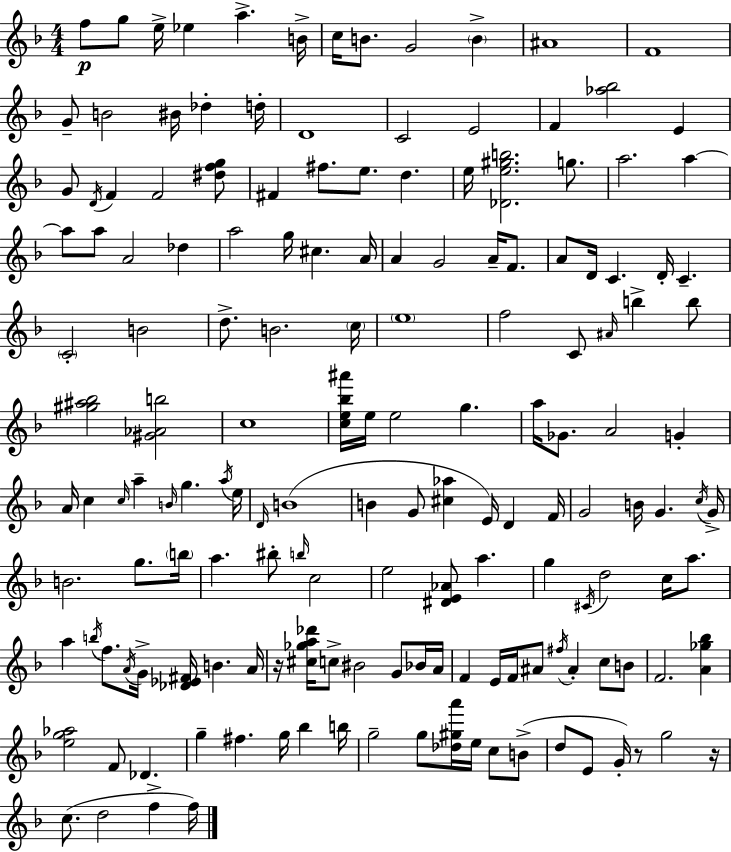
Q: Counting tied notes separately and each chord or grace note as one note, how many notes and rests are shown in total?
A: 161